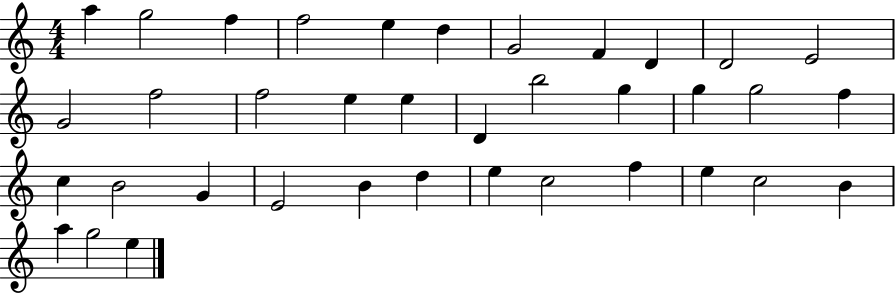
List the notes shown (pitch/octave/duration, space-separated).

A5/q G5/h F5/q F5/h E5/q D5/q G4/h F4/q D4/q D4/h E4/h G4/h F5/h F5/h E5/q E5/q D4/q B5/h G5/q G5/q G5/h F5/q C5/q B4/h G4/q E4/h B4/q D5/q E5/q C5/h F5/q E5/q C5/h B4/q A5/q G5/h E5/q